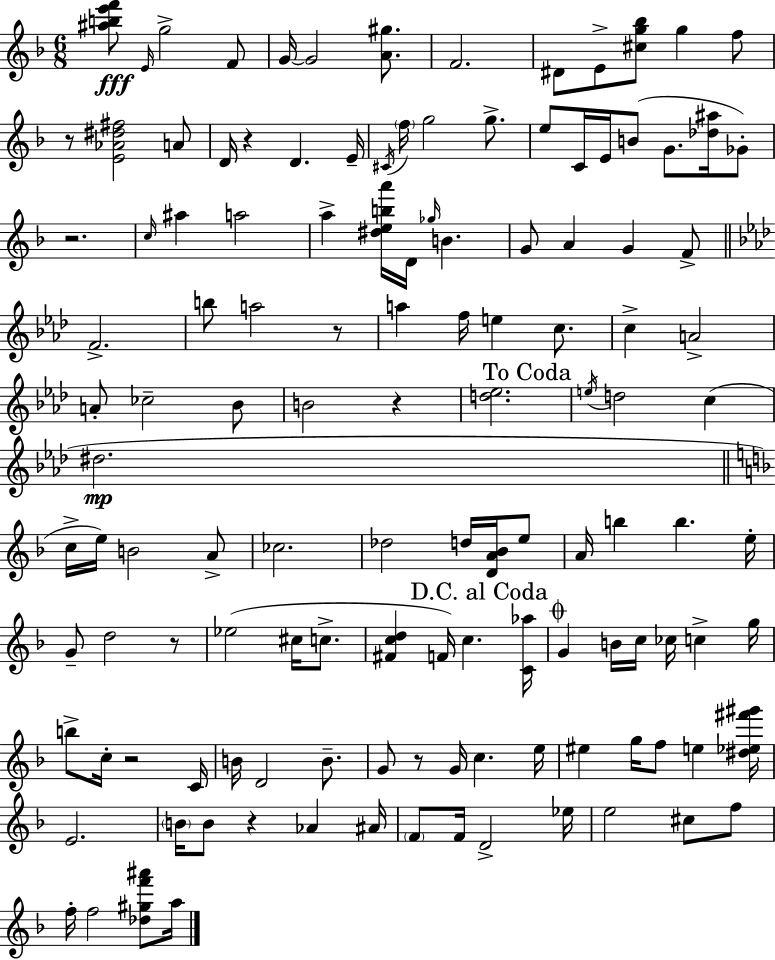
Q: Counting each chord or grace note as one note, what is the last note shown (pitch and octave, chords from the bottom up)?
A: A5